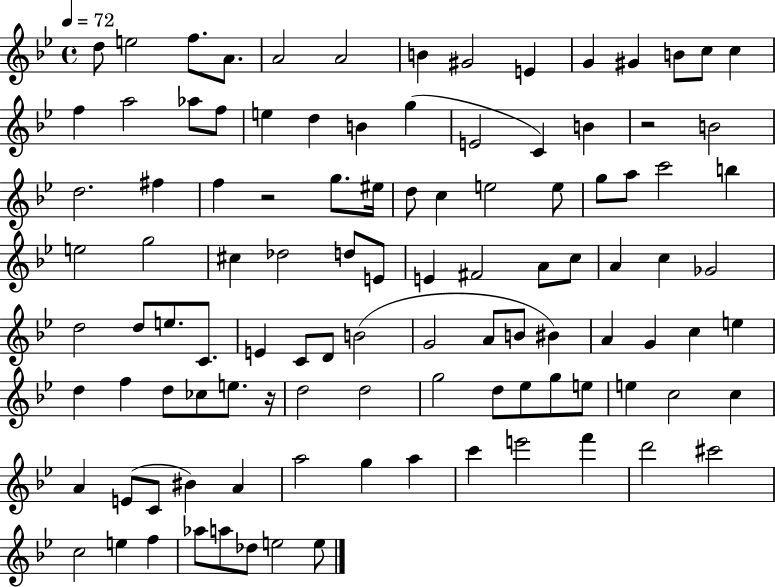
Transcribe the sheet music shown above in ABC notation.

X:1
T:
M:C
L:1/8
Q:1/4=72
K:Bb
d =e4 f3/2 A3/2 | A4 A4 | =B2 ^G4 =E2 | G2 ^G2 =B c c2 |
f2 a4 _a f | =e2 d2 =B2 (g2 | =E4 C2) =B2 | z4 =B4 |
d6 ^f2 | f2 z4 g3/2 ^e/2 | d c2 =e4 =e | g a c'4 =b2 |
=e4 g4 | ^c2 _d4 =d =E | =E2 ^F4 A c | A2 c2 _G4 |
d4 d =e3/2 C3/2 | =E2 C D (=B4 | G4 A =B ^B2) | A2 G2 c2 =e2 |
d2 f2 d _c =e3/2 z/2 | d4 d4 | g4 d e g =e | =e2 c4 c2 |
A2 (=E C ^B2) A2 | a4 g2 a2 | c'2 =e'4 f'2 | d'4 ^c'4 |
c4 =e2 f2 | _a =a _d =e4 =e |]